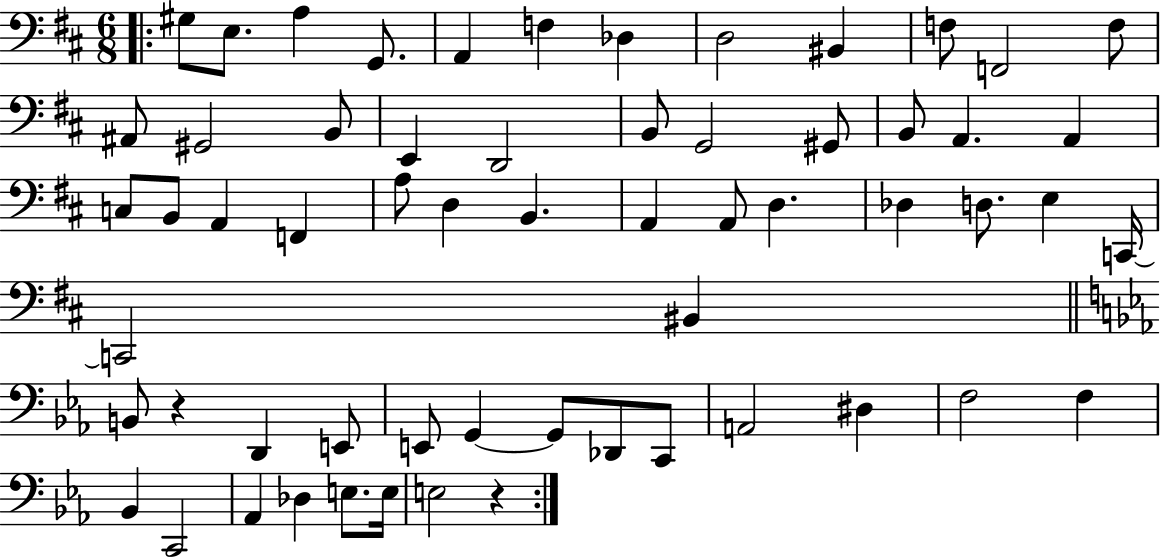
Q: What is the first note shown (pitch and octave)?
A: G#3